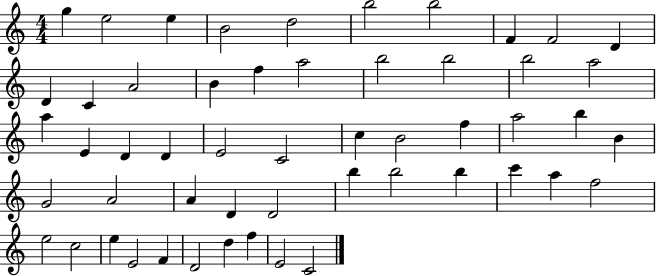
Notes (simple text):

G5/q E5/h E5/q B4/h D5/h B5/h B5/h F4/q F4/h D4/q D4/q C4/q A4/h B4/q F5/q A5/h B5/h B5/h B5/h A5/h A5/q E4/q D4/q D4/q E4/h C4/h C5/q B4/h F5/q A5/h B5/q B4/q G4/h A4/h A4/q D4/q D4/h B5/q B5/h B5/q C6/q A5/q F5/h E5/h C5/h E5/q E4/h F4/q D4/h D5/q F5/q E4/h C4/h